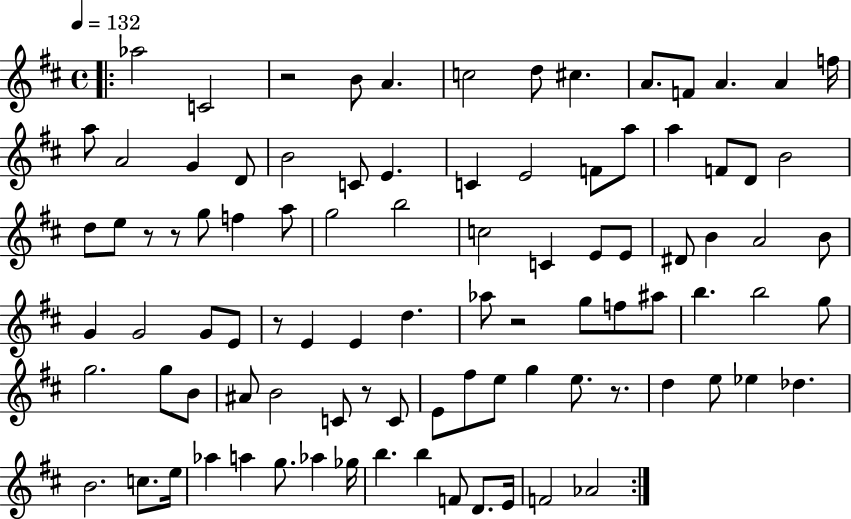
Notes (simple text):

Ab5/h C4/h R/h B4/e A4/q. C5/h D5/e C#5/q. A4/e. F4/e A4/q. A4/q F5/s A5/e A4/h G4/q D4/e B4/h C4/e E4/q. C4/q E4/h F4/e A5/e A5/q F4/e D4/e B4/h D5/e E5/e R/e R/e G5/e F5/q A5/e G5/h B5/h C5/h C4/q E4/e E4/e D#4/e B4/q A4/h B4/e G4/q G4/h G4/e E4/e R/e E4/q E4/q D5/q. Ab5/e R/h G5/e F5/e A#5/e B5/q. B5/h G5/e G5/h. G5/e B4/e A#4/e B4/h C4/e R/e C4/e E4/e F#5/e E5/e G5/q E5/e. R/e. D5/q E5/e Eb5/q Db5/q. B4/h. C5/e. E5/s Ab5/q A5/q G5/e. Ab5/q Gb5/s B5/q. B5/q F4/e D4/e. E4/s F4/h Ab4/h